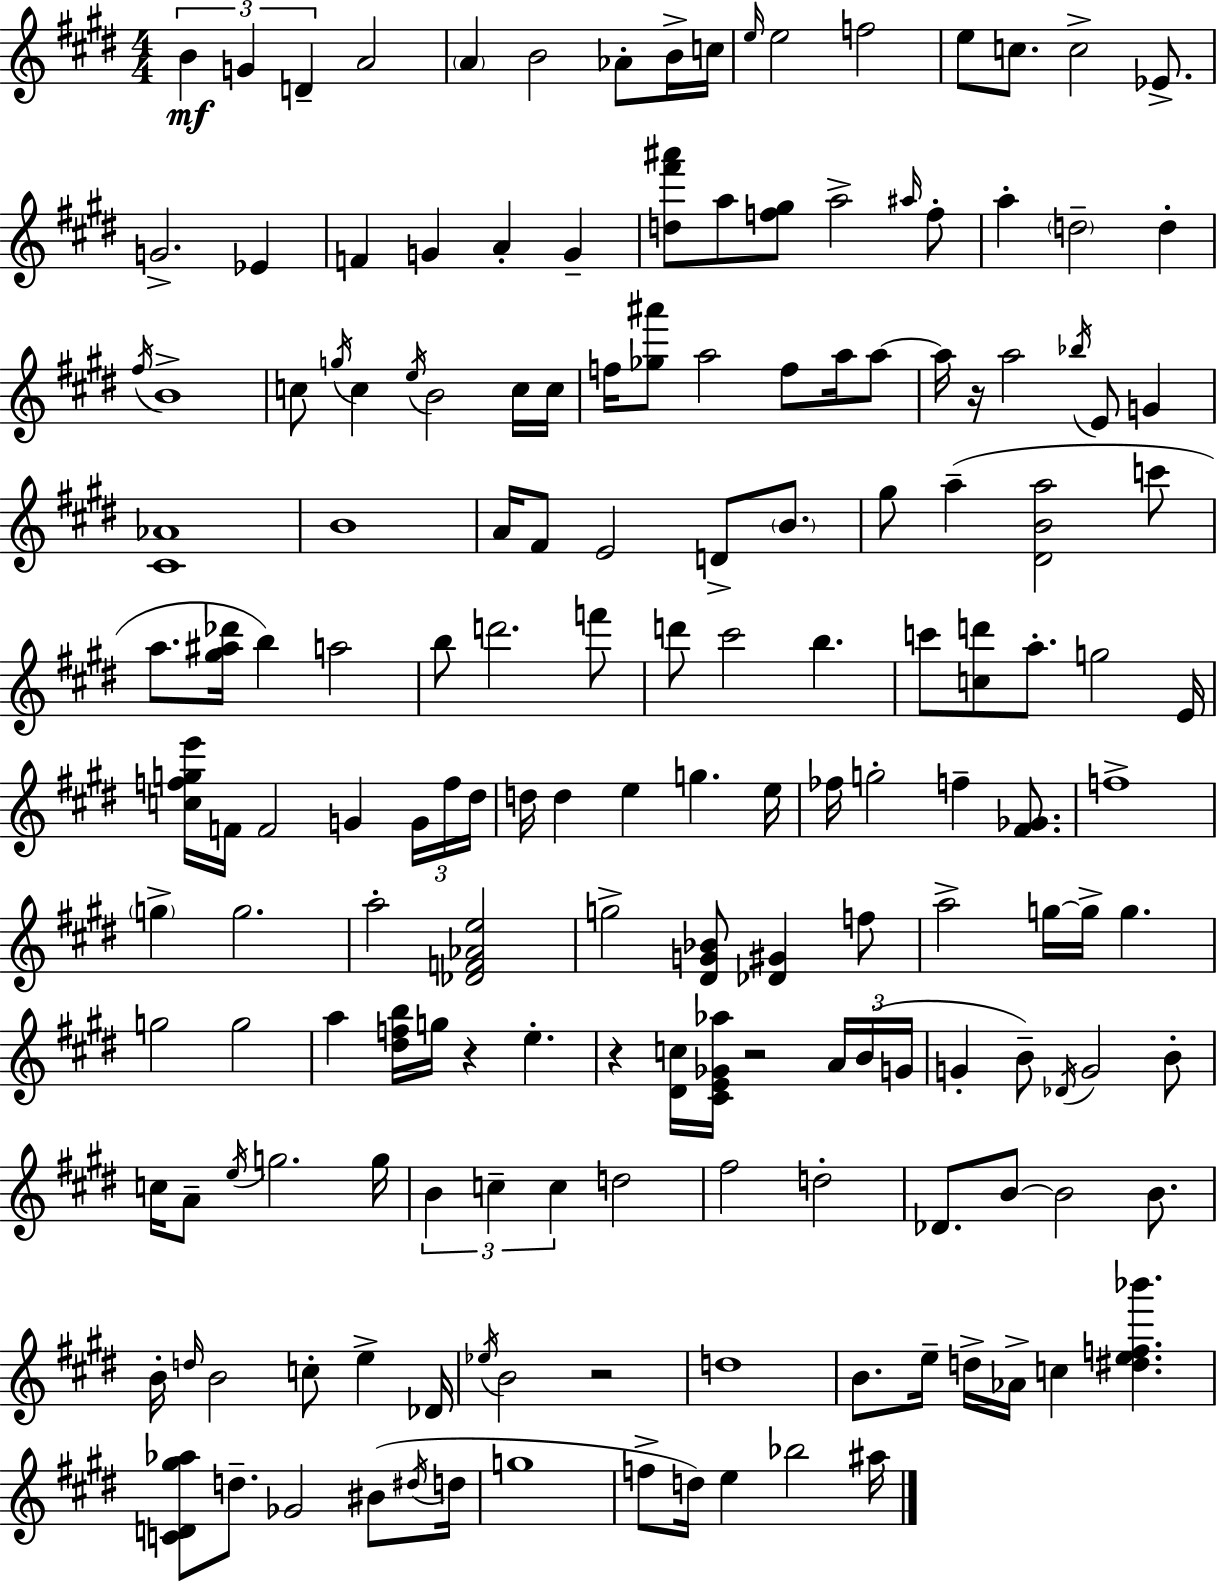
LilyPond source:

{
  \clef treble
  \numericTimeSignature
  \time 4/4
  \key e \major
  \tuplet 3/2 { b'4\mf g'4 d'4-- } a'2 | \parenthesize a'4 b'2 aes'8-. b'16-> c''16 | \grace { e''16 } e''2 f''2 | e''8 c''8. c''2-> ees'8.-> | \break g'2.-> ees'4 | f'4 g'4 a'4-. g'4-- | <d'' fis''' ais'''>8 a''8 <f'' gis''>8 a''2-> \grace { ais''16 } f''8-. | a''4-. \parenthesize d''2-- d''4-. | \break \acciaccatura { fis''16 } b'1-> | c''8 \acciaccatura { g''16 } c''4 \acciaccatura { e''16 } b'2 c''16 c''16 | f''16 <ges'' ais'''>8 a''2 f''8 a''16 a''8~ | a''16 r16 a''2 \acciaccatura { bes''16 } e'8 g'4 | \break <cis' aes'>1 | b'1 | a'16 fis'8 e'2 d'8-> \parenthesize b'8. | gis''8 a''4--( <dis' b' a''>2 c'''8 | \break a''8. <gis'' ais'' des'''>16 b''4) a''2 | b''8 d'''2. f'''8 | d'''8 cis'''2 b''4. | c'''8 <c'' d'''>8 a''8.-. g''2 e'16 | \break <c'' f'' g'' e'''>16 f'16 f'2 g'4 \tuplet 3/2 { g'16 f''16 dis''16 } | d''16 d''4 e''4 g''4. e''16 | fes''16 g''2-. f''4-- <fis' ges'>8. | f''1-> | \break \parenthesize g''4-> g''2. | a''2-. <des' f' aes' e''>2 | g''2-> <dis' g' bes'>8 <des' gis'>4 f''8 | a''2-> g''16~ g''16-> g''4. | \break g''2 g''2 | a''4 <dis'' f'' b''>16 g''16 r4 e''4.-. | r4 <dis' c''>16 <cis' e' ges' aes''>16 r2 \tuplet 3/2 { a'16 b'16( g'16 } | g'4-. b'8--) \acciaccatura { des'16 } g'2 b'8-. | \break c''16 a'8-- \acciaccatura { e''16 } g''2. g''16 | \tuplet 3/2 { b'4 c''4-- c''4 } d''2 | fis''2 d''2-. | des'8. b'8~ b'2 b'8. | \break b'16-. \grace { d''16 } b'2 c''8-. e''4-> des'16 | \acciaccatura { ees''16 } b'2 r2 | d''1 | b'8. e''16-- d''16-> aes'16-> c''4 <dis'' e'' f'' bes'''>4. | \break <c' d' gis'' aes''>8 d''8.-- ges'2 bis'8( \acciaccatura { dis''16 } d''16 | g''1 | f''8-> d''16) e''4 bes''2 ais''16 | \bar "|."
}